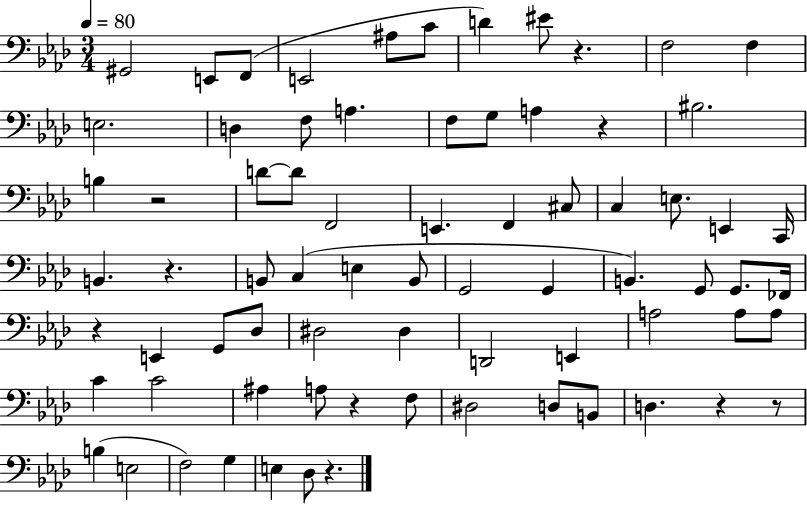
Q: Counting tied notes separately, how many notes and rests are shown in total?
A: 74